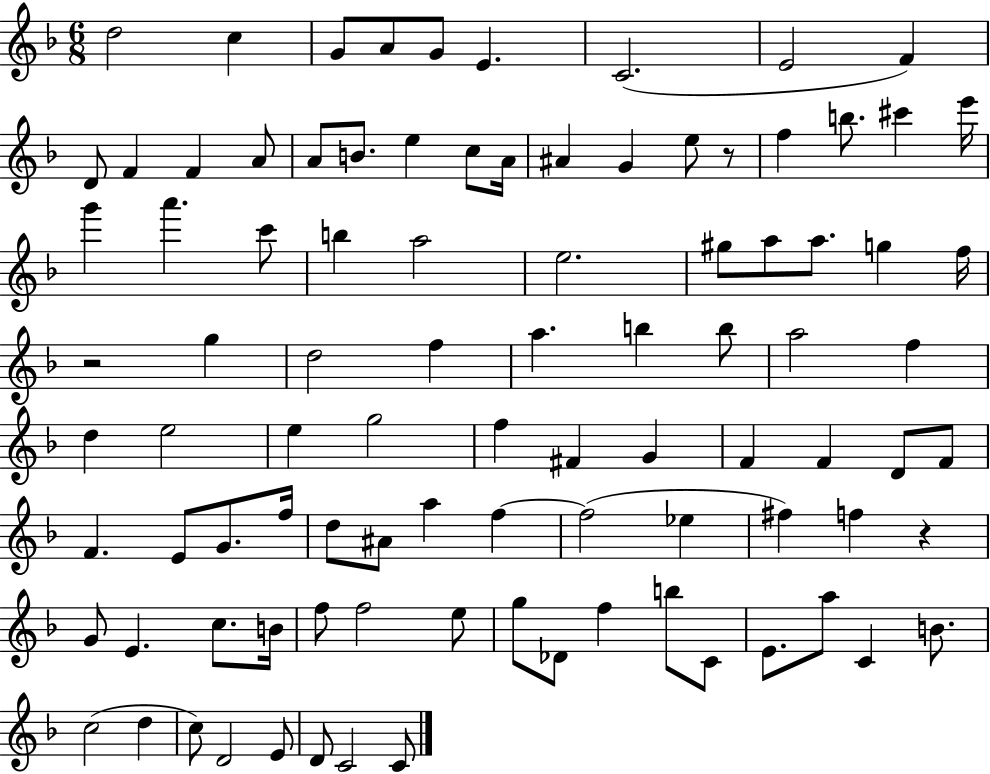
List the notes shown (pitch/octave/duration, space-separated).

D5/h C5/q G4/e A4/e G4/e E4/q. C4/h. E4/h F4/q D4/e F4/q F4/q A4/e A4/e B4/e. E5/q C5/e A4/s A#4/q G4/q E5/e R/e F5/q B5/e. C#6/q E6/s G6/q A6/q. C6/e B5/q A5/h E5/h. G#5/e A5/e A5/e. G5/q F5/s R/h G5/q D5/h F5/q A5/q. B5/q B5/e A5/h F5/q D5/q E5/h E5/q G5/h F5/q F#4/q G4/q F4/q F4/q D4/e F4/e F4/q. E4/e G4/e. F5/s D5/e A#4/e A5/q F5/q F5/h Eb5/q F#5/q F5/q R/q G4/e E4/q. C5/e. B4/s F5/e F5/h E5/e G5/e Db4/e F5/q B5/e C4/e E4/e. A5/e C4/q B4/e. C5/h D5/q C5/e D4/h E4/e D4/e C4/h C4/e